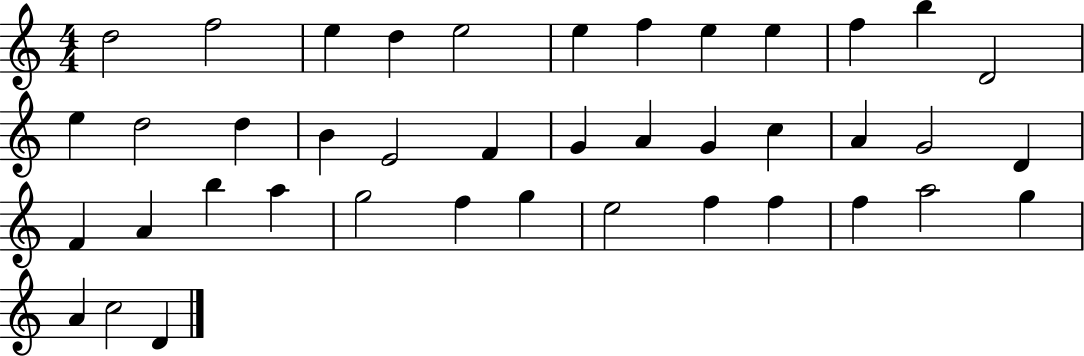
{
  \clef treble
  \numericTimeSignature
  \time 4/4
  \key c \major
  d''2 f''2 | e''4 d''4 e''2 | e''4 f''4 e''4 e''4 | f''4 b''4 d'2 | \break e''4 d''2 d''4 | b'4 e'2 f'4 | g'4 a'4 g'4 c''4 | a'4 g'2 d'4 | \break f'4 a'4 b''4 a''4 | g''2 f''4 g''4 | e''2 f''4 f''4 | f''4 a''2 g''4 | \break a'4 c''2 d'4 | \bar "|."
}